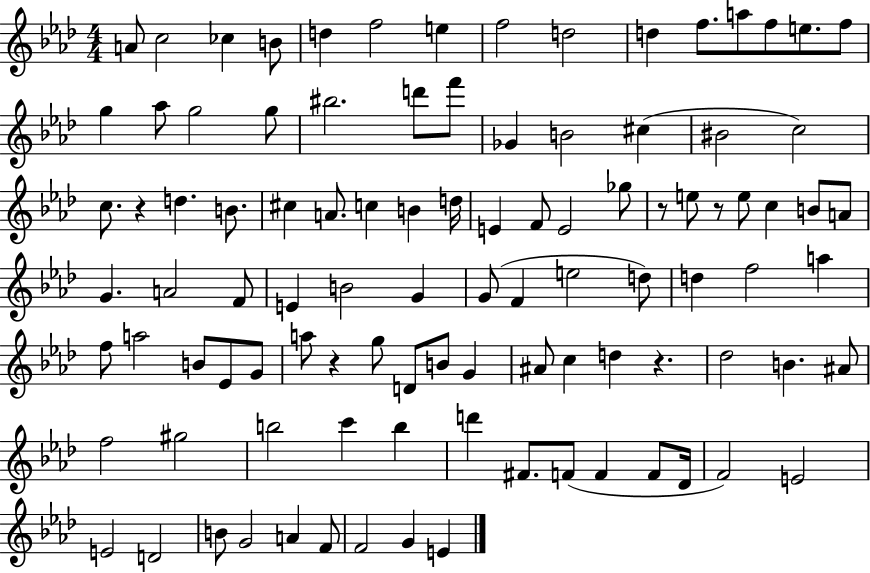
A4/e C5/h Cb5/q B4/e D5/q F5/h E5/q F5/h D5/h D5/q F5/e. A5/e F5/e E5/e. F5/e G5/q Ab5/e G5/h G5/e B#5/h. D6/e F6/e Gb4/q B4/h C#5/q B#4/h C5/h C5/e. R/q D5/q. B4/e. C#5/q A4/e. C5/q B4/q D5/s E4/q F4/e E4/h Gb5/e R/e E5/e R/e E5/e C5/q B4/e A4/e G4/q. A4/h F4/e E4/q B4/h G4/q G4/e F4/q E5/h D5/e D5/q F5/h A5/q F5/e A5/h B4/e Eb4/e G4/e A5/e R/q G5/e D4/e B4/e G4/q A#4/e C5/q D5/q R/q. Db5/h B4/q. A#4/e F5/h G#5/h B5/h C6/q B5/q D6/q F#4/e. F4/e F4/q F4/e Db4/s F4/h E4/h E4/h D4/h B4/e G4/h A4/q F4/e F4/h G4/q E4/q